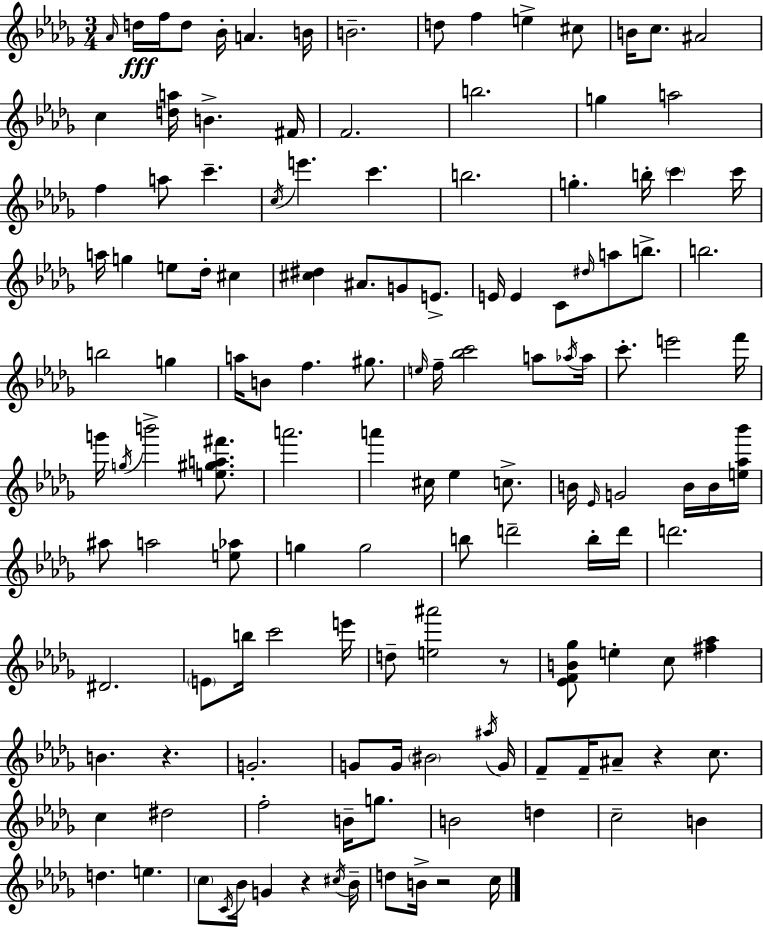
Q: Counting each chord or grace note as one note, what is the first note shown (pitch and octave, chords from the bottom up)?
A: Ab4